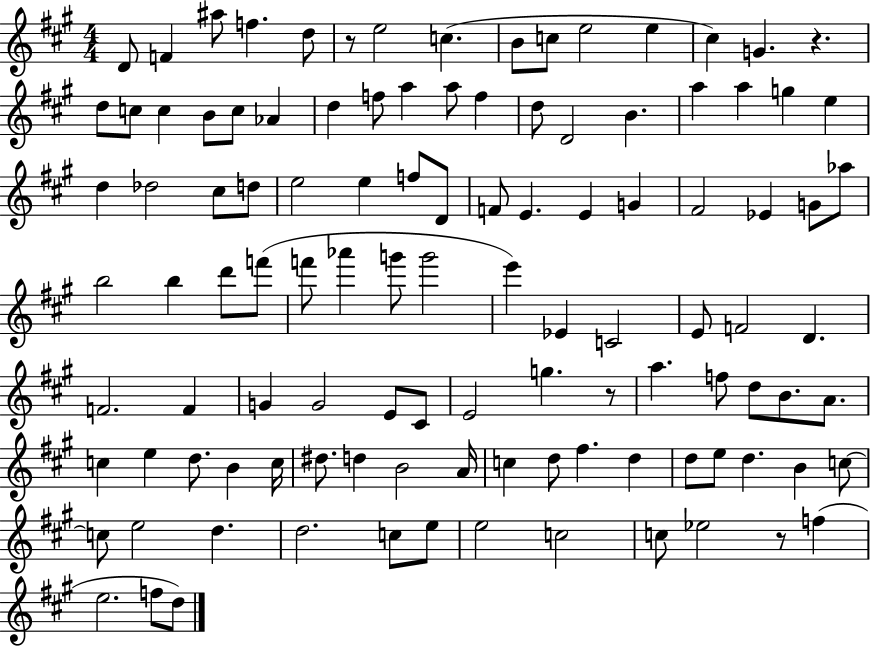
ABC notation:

X:1
T:
M:4/4
L:1/8
K:A
D =F2 ^a =f3 d | z e4 (=c3 | B =c e4 e2 | c2) =G3 z3 |
d =c =c2 B =c _A2 | d2 =f a2 a =f2 | d D4 B3 | a2 a2 =g2 e2 |
d2 _d4 c =d | e4 e2 =f D | =F E3 E2 =G2 | F4 _E2 =G _a |
b4 b2 d' (=f' | =f' _a'2 =g' =g'4 | e'2) _E2 =C4 | E =F4 D3 |
=F6 =F2 | =G2 =G4 E C | E4 =g3 z | a3 =f d B3/2 A3/2 |
=c2 e2 d3/2 B2 =c/2 | ^d3/2 =d2 B4 A/2 | =c2 d f3 d2 | d e d3 B2 =c- |
=c e4 d3 | d6 =c e | e4 =c4 | =c _e4 z (=f2 |
e6 =f d) |]